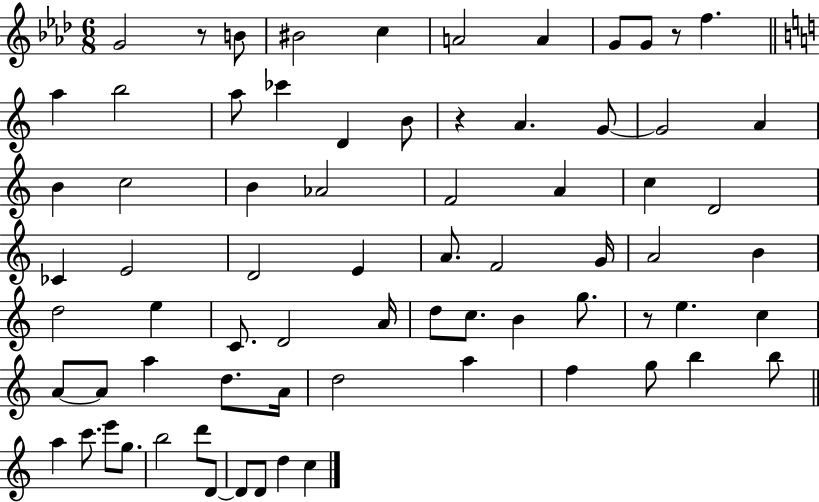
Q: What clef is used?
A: treble